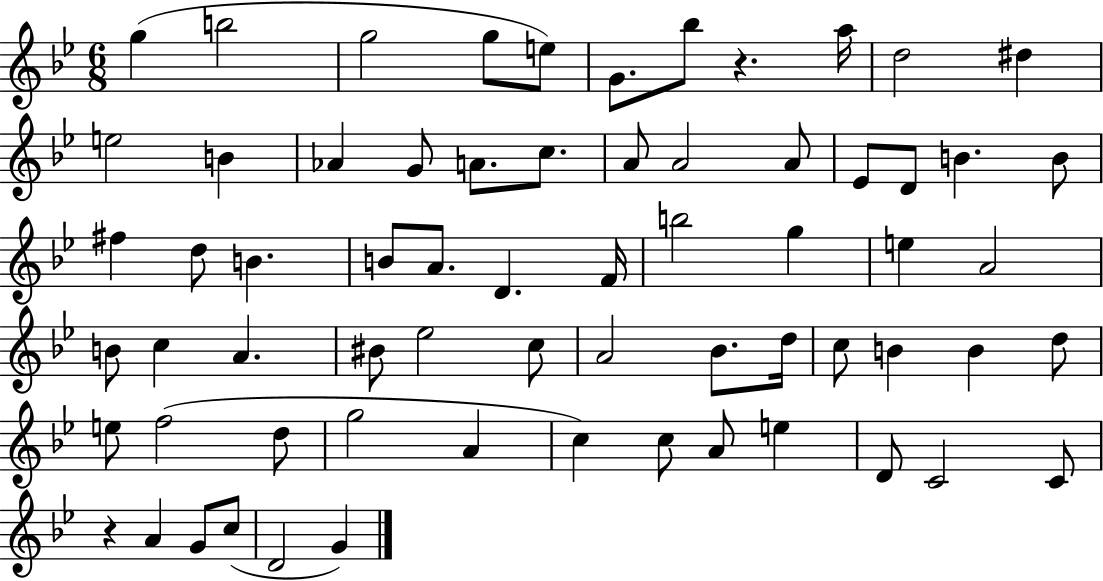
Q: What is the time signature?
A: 6/8